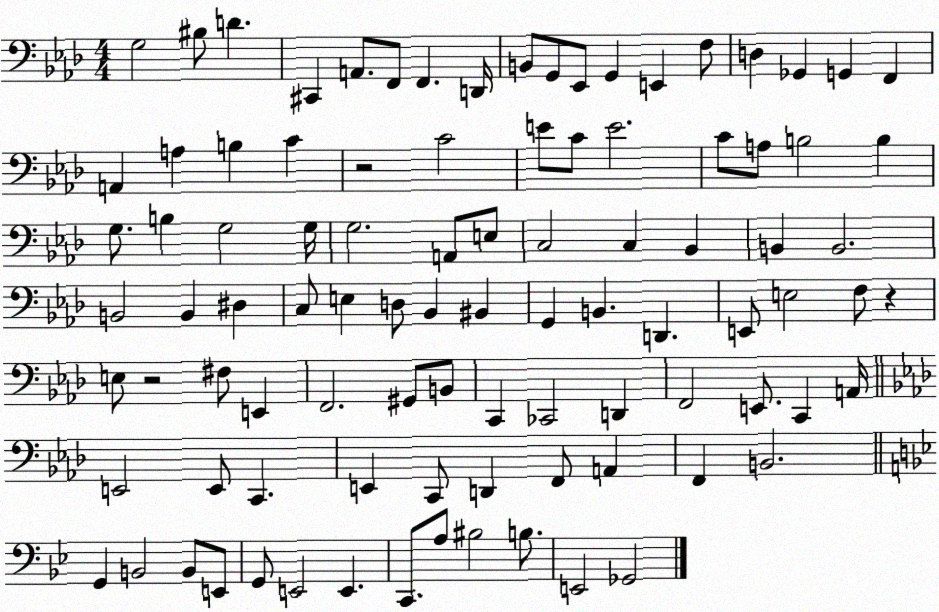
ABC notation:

X:1
T:
M:4/4
L:1/8
K:Ab clef=bass
G,4 ^B, =D3 | ^C,,2 =A,,3/2 F,, F,,3 =D,,/2 | =B,, G,, E,, G,,2 =E,,2 F, | =D,2 _G,,2 =G,,2 F,,2 |
=A,,2 =A,2 =B,2 C2 | z4 C4 | =E C =E6 | C =A, =B,4 =B,2 |
G,3/2 =B,2 G,4 G,/2 | G,6 =A,, =E, | C,4 C,2 B,,2 | =B,,2 =B,,6 |
=B,,4 =B,,2 ^D,2 | C, =E,2 =D, B,,2 ^B,,2 | G,,2 =B,,3 =D,,3 | =E,, =E,4 F, z2 |
=E, z4 ^F, =E,,2 | F,,6 ^G,, =B,, | C,,2 _C,,4 =D,,2 | F,,4 =E,,3/2 C,,2 =A,,/2 ||
K:Ab clef=bass
=E,,4 =E,, C,,3 | =E,,2 C,, =D,,2 F,, =A,,2 | F,,2 =B,,6 ||
K:Bb clef=bass
G,,2 =B,,4 =B,, =E,, | G,, =E,,4 =E,,3 | C,,3/2 A, ^B,4 =B,3/2 | =E,,4 _G,,4 |]